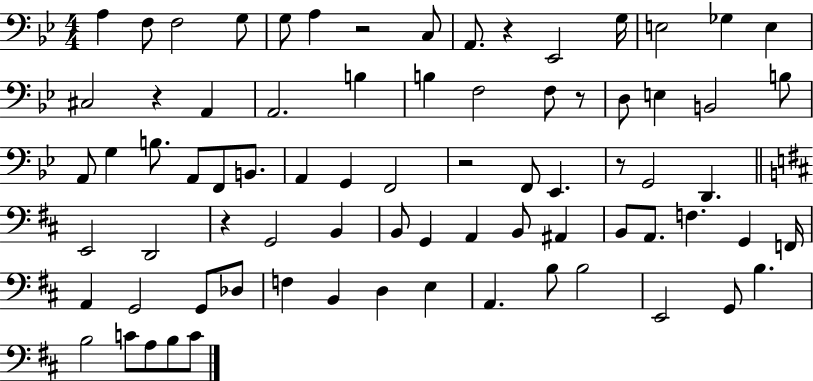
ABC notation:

X:1
T:
M:4/4
L:1/8
K:Bb clef=bass
A,2 F, F,4 G, | G, A,2 z4 C, | A,,3/2 z2 E,,4 G,/2 | =E,4 _G,2 =E,2 |
^C,4 z2 A,,2 | A,,6 =B,2 | =B,2 F,4 F, z | D, =E,2 =B,,4 =B, |
A,, G,2 =B,3/2 A,, F,, =B,,3/2 | A,,2 G,,2 F,,4 | z4 F,, E,,3 | z G,,4 D,,3 ||
K:Bm clef=bass
E,,4 D,,4 | z2 G,,4 B,,2 | B,, G,,2 A,,2 B,, ^A,,2 | B,, A,,3/2 =F,3 G,,2 =F,,/2 |
A,,2 G,,4 G,, _D, | =F,2 B,,2 D,2 E,2 | A,,3 B, B,4 | E,,4 G,, B,3 |
B,4 =C A, B, =C |]